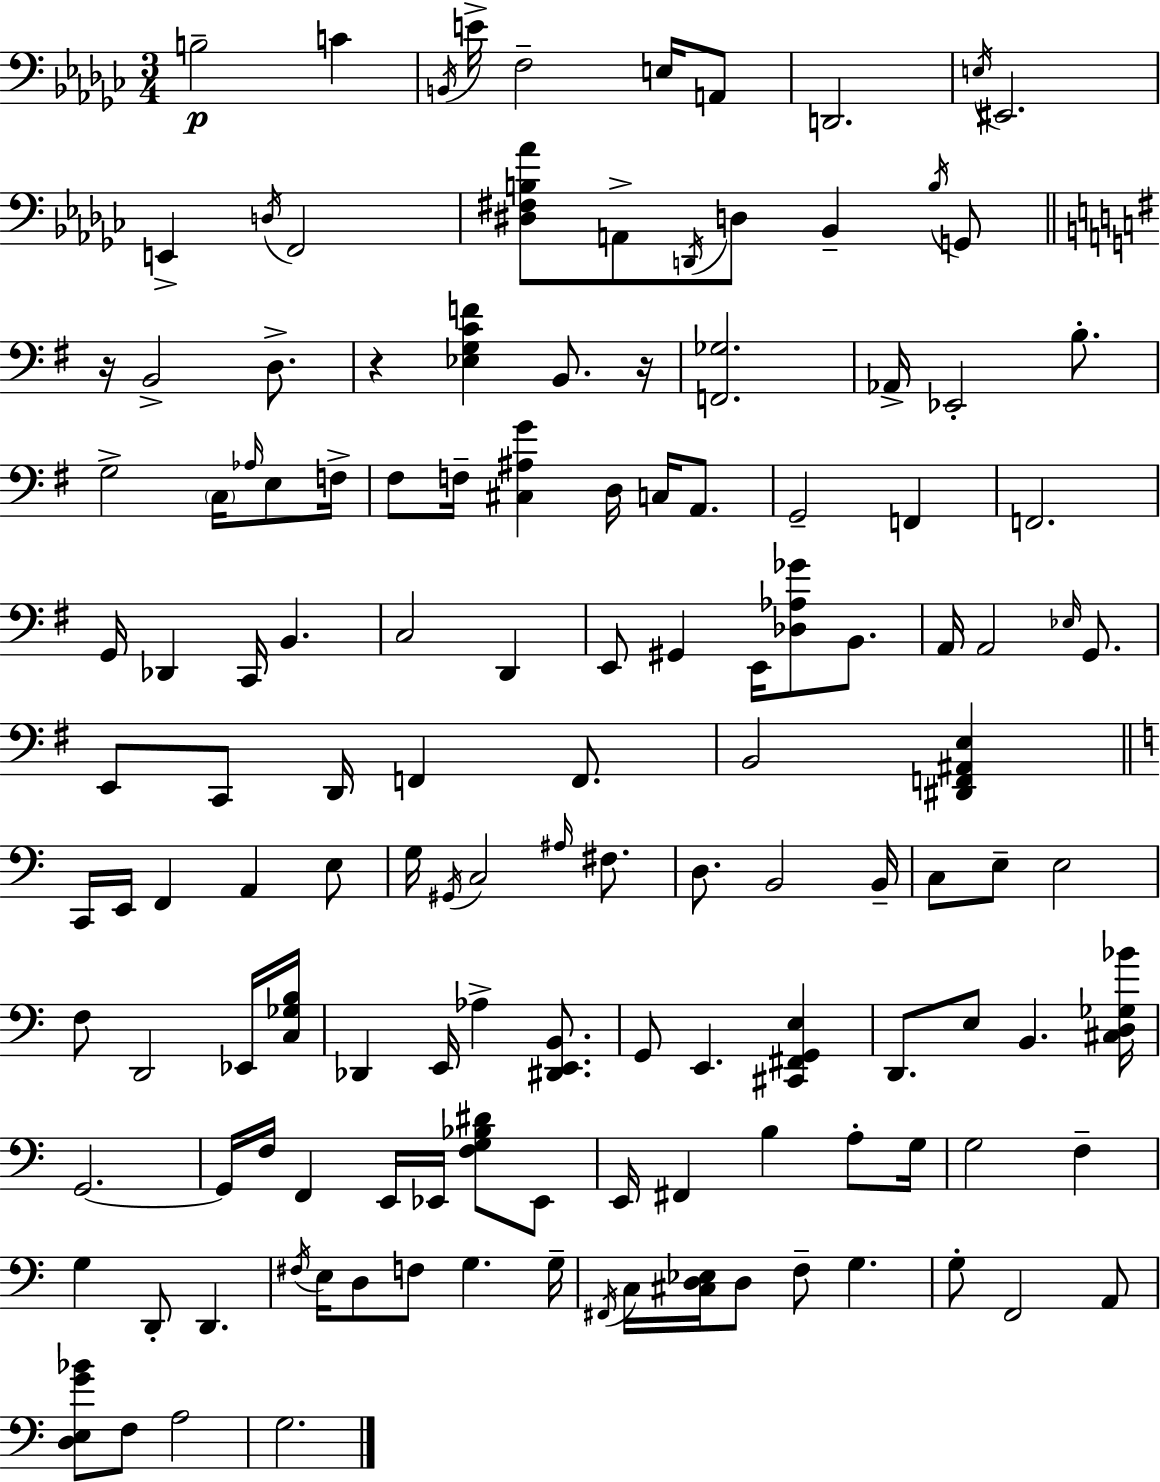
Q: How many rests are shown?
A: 3